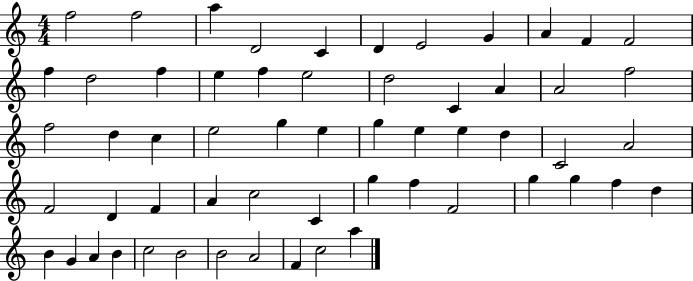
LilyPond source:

{
  \clef treble
  \numericTimeSignature
  \time 4/4
  \key c \major
  f''2 f''2 | a''4 d'2 c'4 | d'4 e'2 g'4 | a'4 f'4 f'2 | \break f''4 d''2 f''4 | e''4 f''4 e''2 | d''2 c'4 a'4 | a'2 f''2 | \break f''2 d''4 c''4 | e''2 g''4 e''4 | g''4 e''4 e''4 d''4 | c'2 a'2 | \break f'2 d'4 f'4 | a'4 c''2 c'4 | g''4 f''4 f'2 | g''4 g''4 f''4 d''4 | \break b'4 g'4 a'4 b'4 | c''2 b'2 | b'2 a'2 | f'4 c''2 a''4 | \break \bar "|."
}